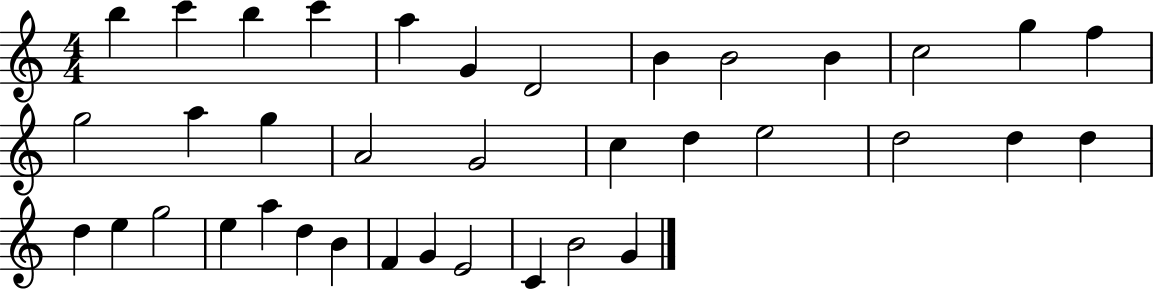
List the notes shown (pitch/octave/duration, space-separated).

B5/q C6/q B5/q C6/q A5/q G4/q D4/h B4/q B4/h B4/q C5/h G5/q F5/q G5/h A5/q G5/q A4/h G4/h C5/q D5/q E5/h D5/h D5/q D5/q D5/q E5/q G5/h E5/q A5/q D5/q B4/q F4/q G4/q E4/h C4/q B4/h G4/q